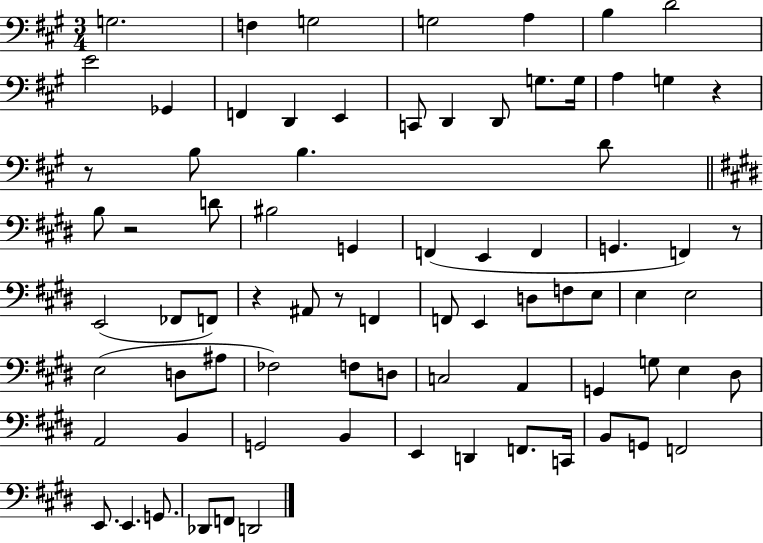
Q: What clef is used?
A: bass